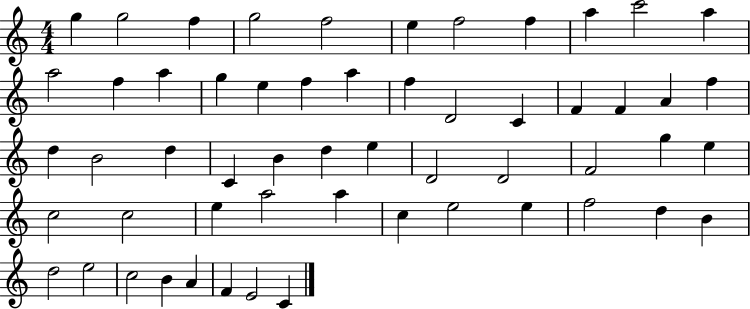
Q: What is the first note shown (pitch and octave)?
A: G5